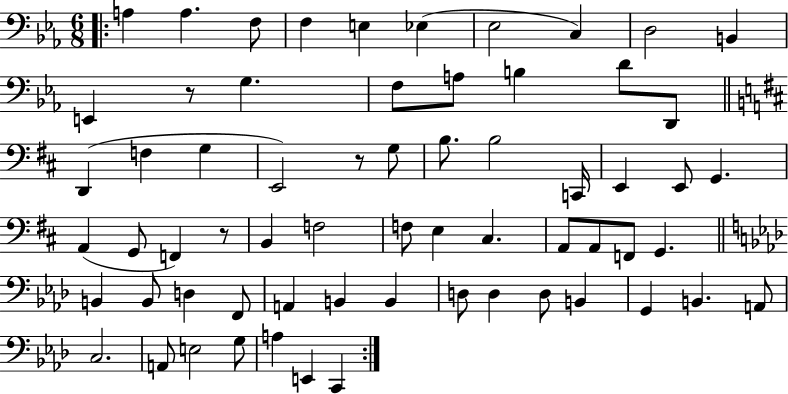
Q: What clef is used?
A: bass